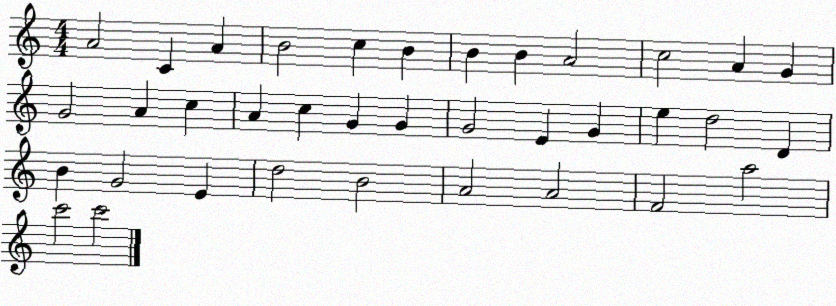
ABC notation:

X:1
T:
M:4/4
L:1/8
K:C
A4 C2 A2 | B4 c2 B2 | B2 B2 A4 | c4 A2 G2 |
G4 A2 c2 | A2 c2 G2 G2 | G4 E2 G2 | e2 d4 D2 |
B2 G4 E2 | d4 B4 | A4 A4 | F4 a4 |
c'4 c'4 |]